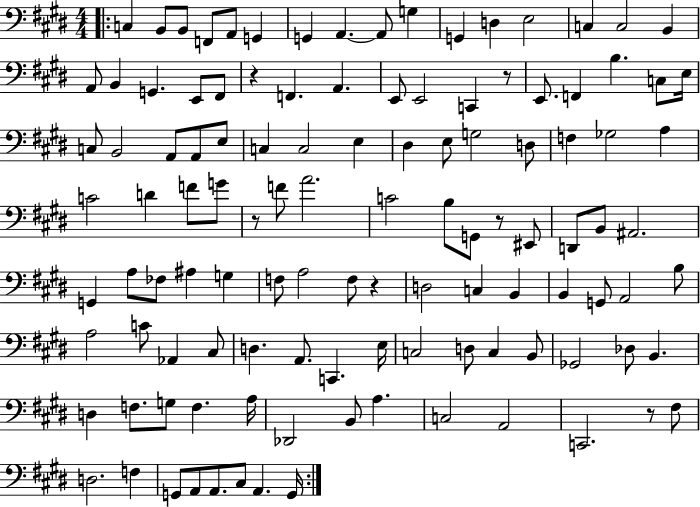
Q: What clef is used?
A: bass